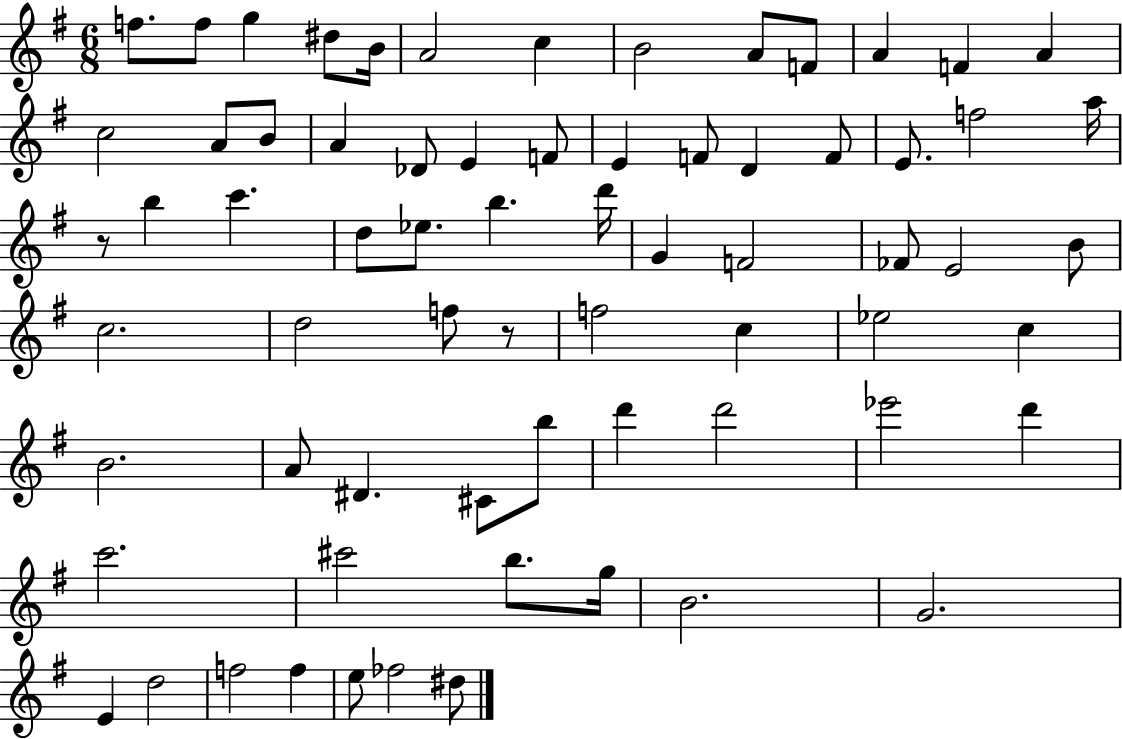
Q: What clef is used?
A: treble